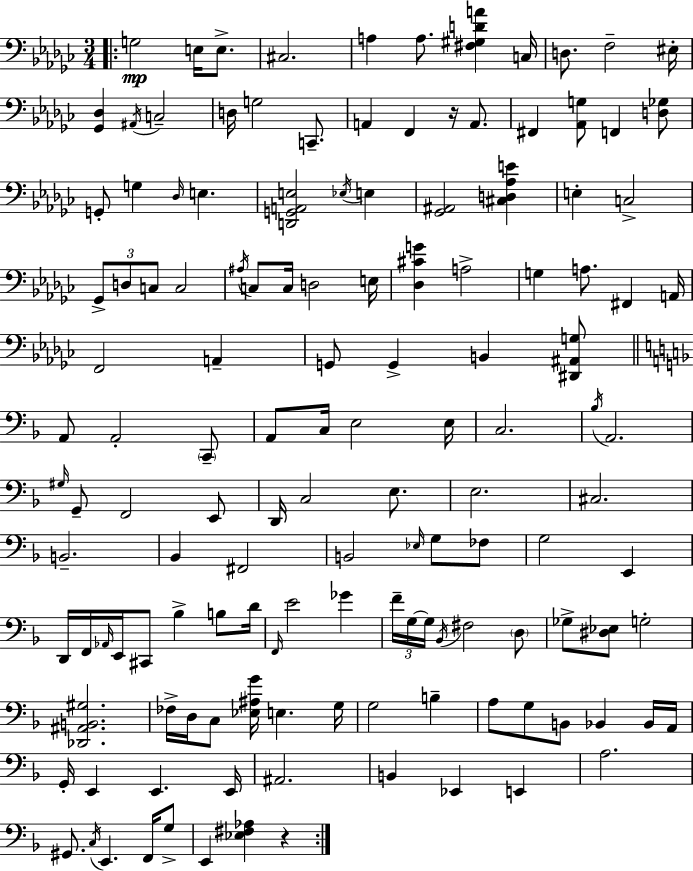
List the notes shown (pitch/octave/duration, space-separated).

G3/h E3/s E3/e. C#3/h. A3/q A3/e. [F#3,G#3,D4,A4]/q C3/s D3/e. F3/h E#3/s [Gb2,Db3]/q {A#2/s} C3/h D3/s G3/h C2/e. A2/q F2/q R/s A2/e. F#2/q [Ab2,G3]/e F2/q [D3,Gb3]/e G2/e G3/q {Db3/s} E3/q. [D2,G2,A2,E3]/h {Eb3/s} E3/q [Gb2,A#2]/h [C#3,D3,Ab3,E4]/q E3/q C3/h 3(Gb2/e D3/e C3/e) C3/h {A#3/s} C3/e C3/s D3/h E3/s [Db3,C#4,G4]/q A3/h G3/q A3/e. F#2/q A2/s F2/h A2/q G2/e G2/q B2/q [D#2,A#2,G3]/e A2/e A2/h C2/e A2/e C3/s E3/h E3/s C3/h. {Bb3/s} A2/h. {G#3/s} G2/e F2/h E2/e D2/s C3/h E3/e. E3/h. C#3/h. B2/h. Bb2/q F#2/h B2/h {Eb3/s} G3/e Fb3/e G3/h E2/q D2/s F2/s {Ab2/s} E2/s C#2/e Bb3/q B3/e D4/s {F2/s} E4/h Gb4/q 3(F4/s G3/s G3/s) {Bb2/s} F#3/h D3/e Gb3/e [D#3,Eb3]/e G3/h [Db2,A#2,B2,G#3]/h. Fb3/s D3/s C3/e [Eb3,A#3,G4]/s E3/q. G3/s G3/h B3/q A3/e G3/e B2/e Bb2/q Bb2/s A2/s G2/s E2/q E2/q. E2/s A#2/h. B2/q Eb2/q E2/q A3/h. G#2/e. {C3/s} E2/q. F2/s G3/e E2/q [Eb3,F#3,Ab3]/q R/q